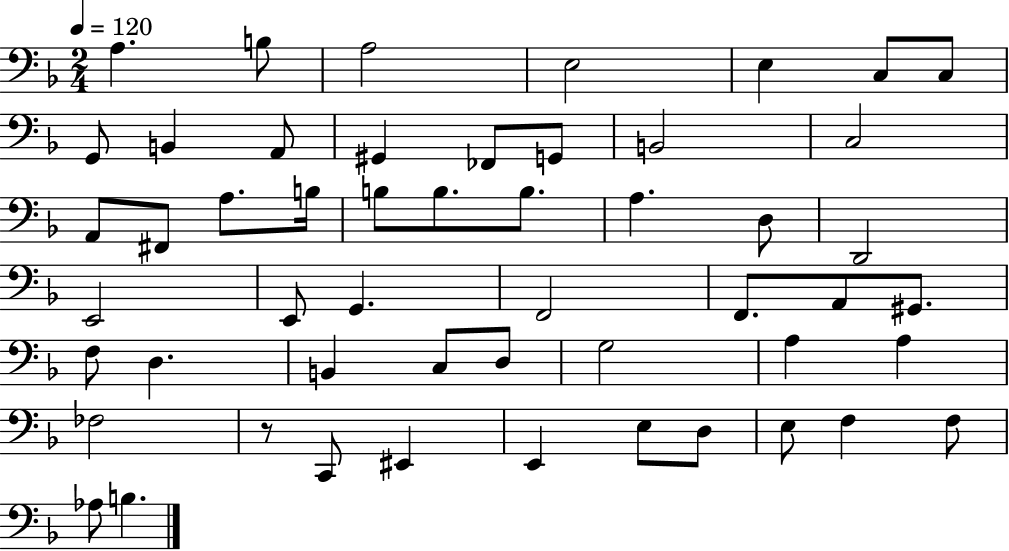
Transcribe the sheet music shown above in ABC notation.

X:1
T:
M:2/4
L:1/8
Q:1/4=120
K:F clef=bass
A,3 =B, | A,4 | E,4 | E,2 C, C, |
G,, =B,,2 A,, | ^G,,2 _F,, =G,, | =B,,4 | C,4 |
A,, ^F,, A,3/2 =B,/2 | =B, =B,3/2 =B,3/2 | A,3 D, | D,,4 |
E,,4 | E,, G,,3 | F,,4 | F,,3/2 A,, ^G,,3/2 |
F, D,3 | =B,,2 C, D, | G,4 | A,2 A,2 |
_F,4 | z C,, ^E,,2 | E,,2 E, D, | E, F,2 F, |
_A, =B,3 |]